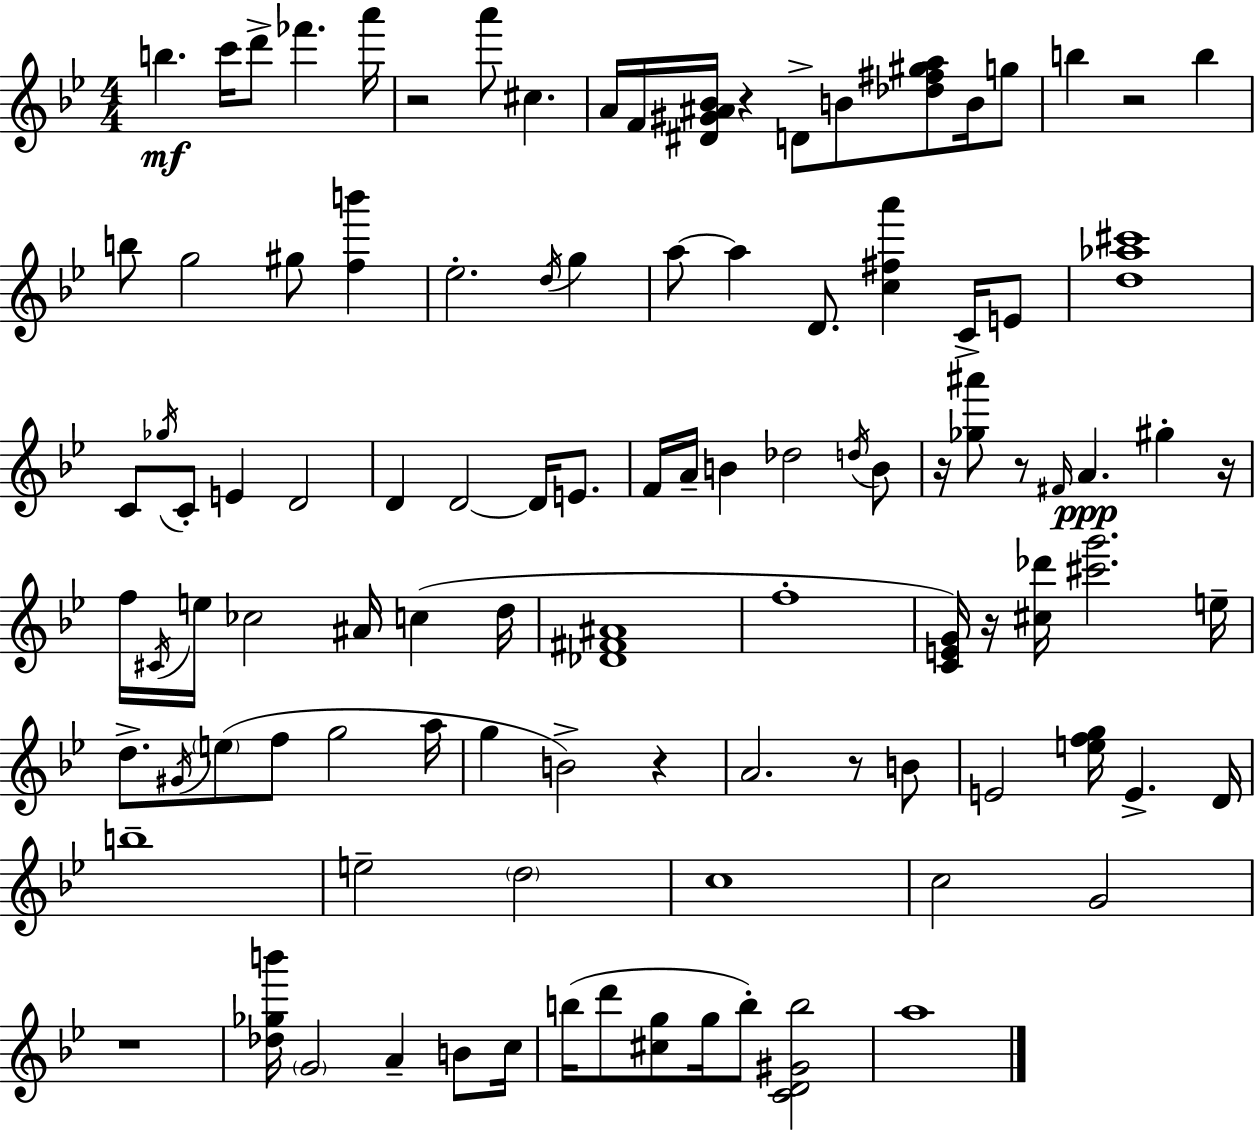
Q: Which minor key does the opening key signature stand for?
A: G minor